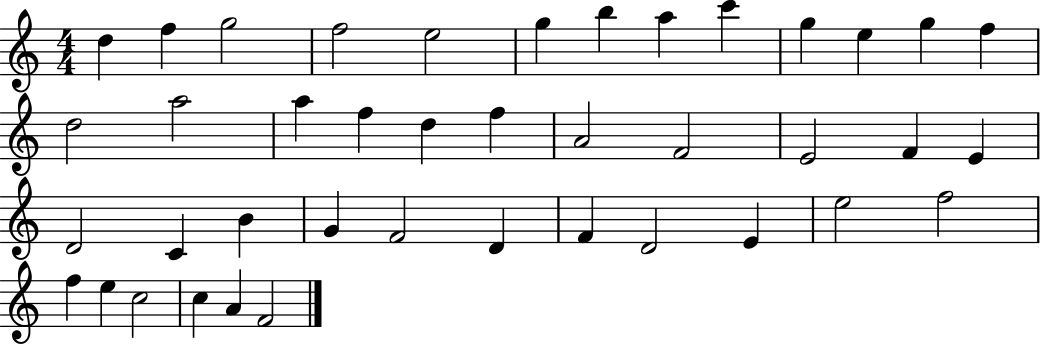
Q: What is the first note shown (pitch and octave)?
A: D5